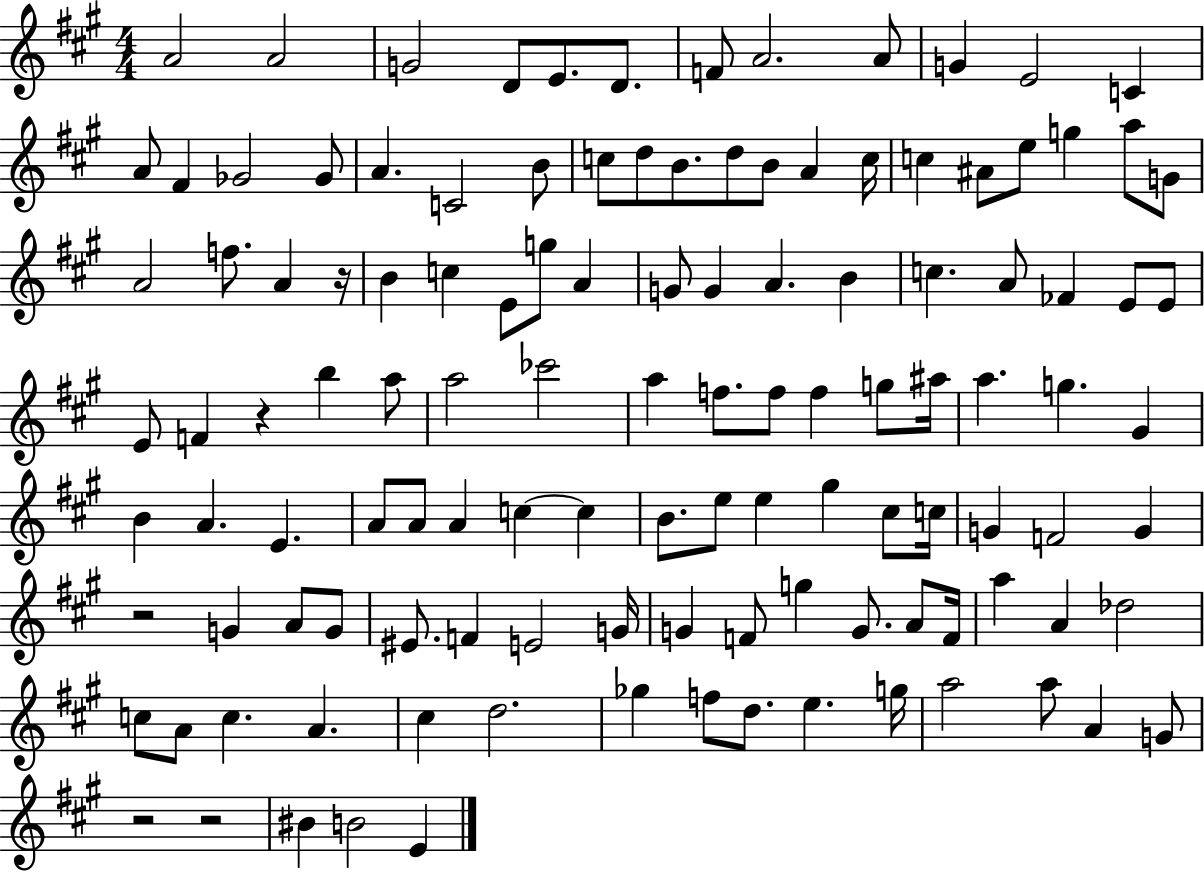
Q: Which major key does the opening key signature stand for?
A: A major